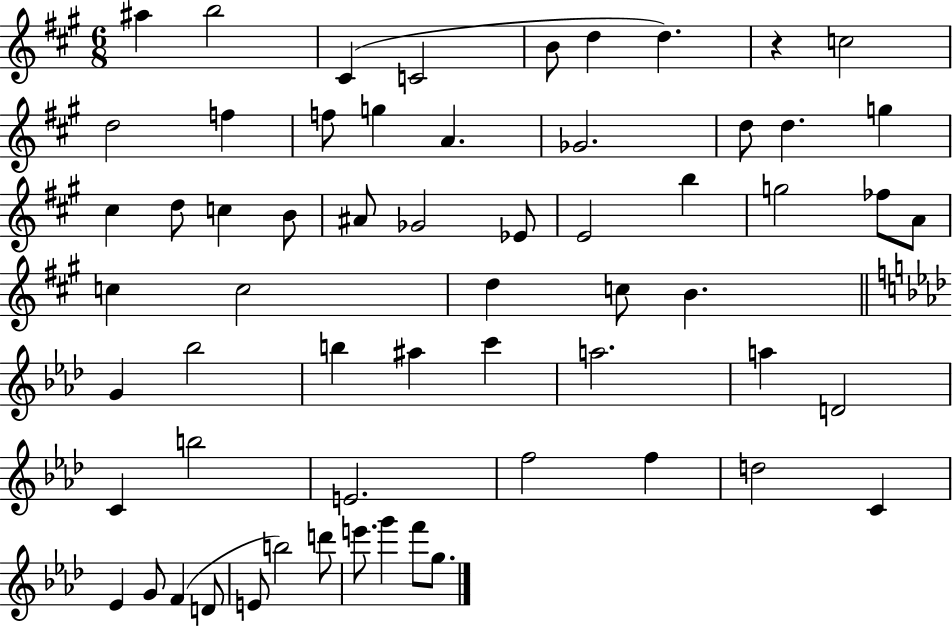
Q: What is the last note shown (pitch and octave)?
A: G5